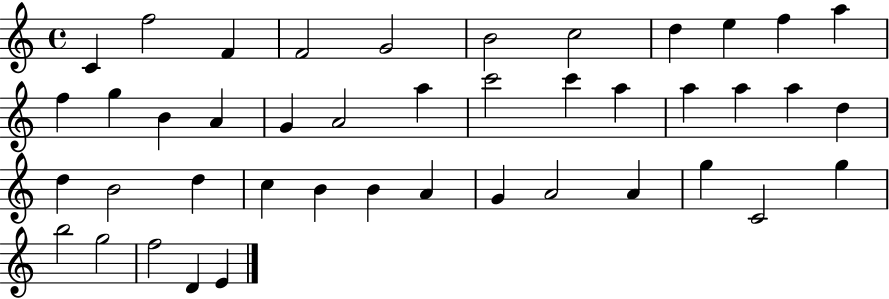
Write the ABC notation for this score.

X:1
T:
M:C
L:1/8
K:C
C2 f4 F2 | F4 G4 | B4 c4 | d2 e2 f2 a2 |
f2 g2 B2 A2 | G2 A4 a2 | c'4 c'2 a2 | a2 a2 a2 d2 |
d2 B4 d2 | c2 B2 B2 A2 | G2 A4 A2 | g2 C4 g2 |
b4 g4 | f4 D2 E2 |]